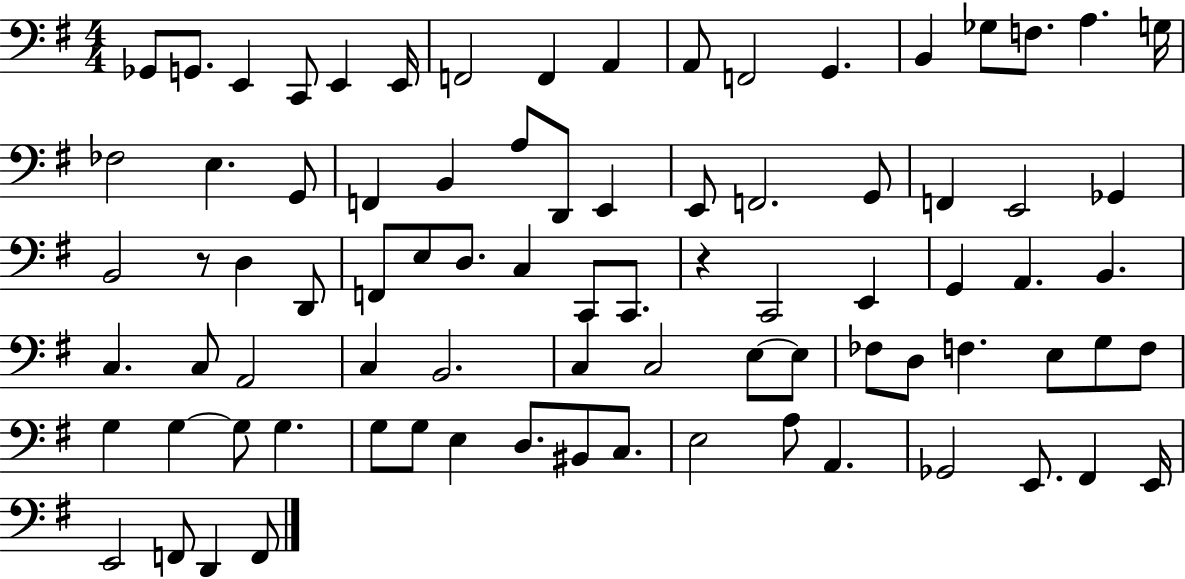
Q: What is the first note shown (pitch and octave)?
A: Gb2